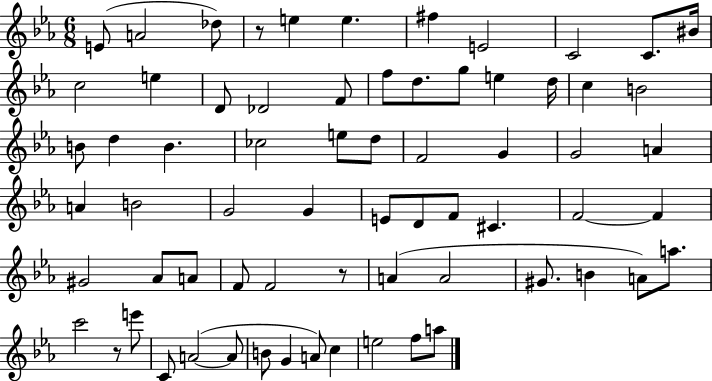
E4/e A4/h Db5/e R/e E5/q E5/q. F#5/q E4/h C4/h C4/e. B#4/s C5/h E5/q D4/e Db4/h F4/e F5/e D5/e. G5/e E5/q D5/s C5/q B4/h B4/e D5/q B4/q. Cb5/h E5/e D5/e F4/h G4/q G4/h A4/q A4/q B4/h G4/h G4/q E4/e D4/e F4/e C#4/q. F4/h F4/q G#4/h Ab4/e A4/e F4/e F4/h R/e A4/q A4/h G#4/e. B4/q A4/e A5/e. C6/h R/e E6/e C4/e A4/h A4/e B4/e G4/q A4/e C5/q E5/h F5/e A5/e